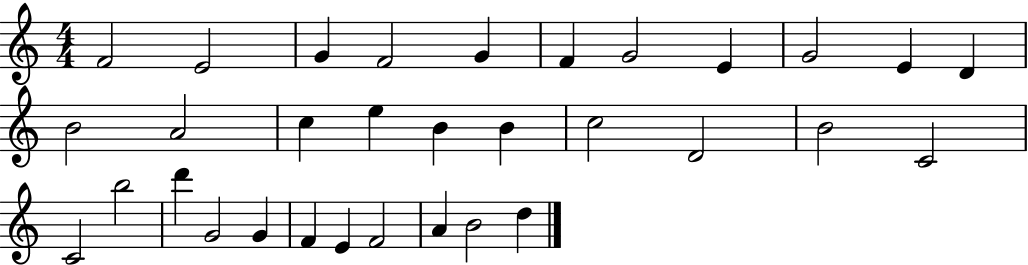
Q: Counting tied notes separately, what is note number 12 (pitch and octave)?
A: B4